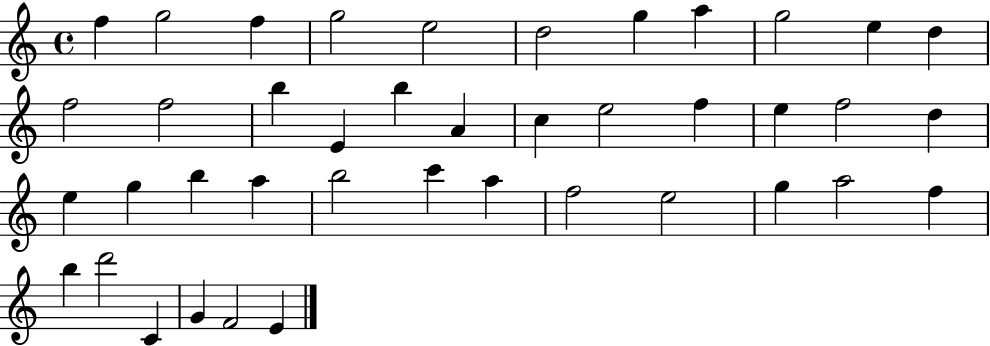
F5/q G5/h F5/q G5/h E5/h D5/h G5/q A5/q G5/h E5/q D5/q F5/h F5/h B5/q E4/q B5/q A4/q C5/q E5/h F5/q E5/q F5/h D5/q E5/q G5/q B5/q A5/q B5/h C6/q A5/q F5/h E5/h G5/q A5/h F5/q B5/q D6/h C4/q G4/q F4/h E4/q